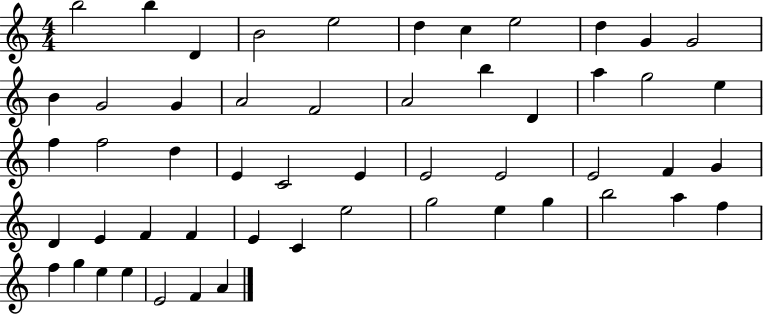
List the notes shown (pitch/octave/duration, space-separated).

B5/h B5/q D4/q B4/h E5/h D5/q C5/q E5/h D5/q G4/q G4/h B4/q G4/h G4/q A4/h F4/h A4/h B5/q D4/q A5/q G5/h E5/q F5/q F5/h D5/q E4/q C4/h E4/q E4/h E4/h E4/h F4/q G4/q D4/q E4/q F4/q F4/q E4/q C4/q E5/h G5/h E5/q G5/q B5/h A5/q F5/q F5/q G5/q E5/q E5/q E4/h F4/q A4/q